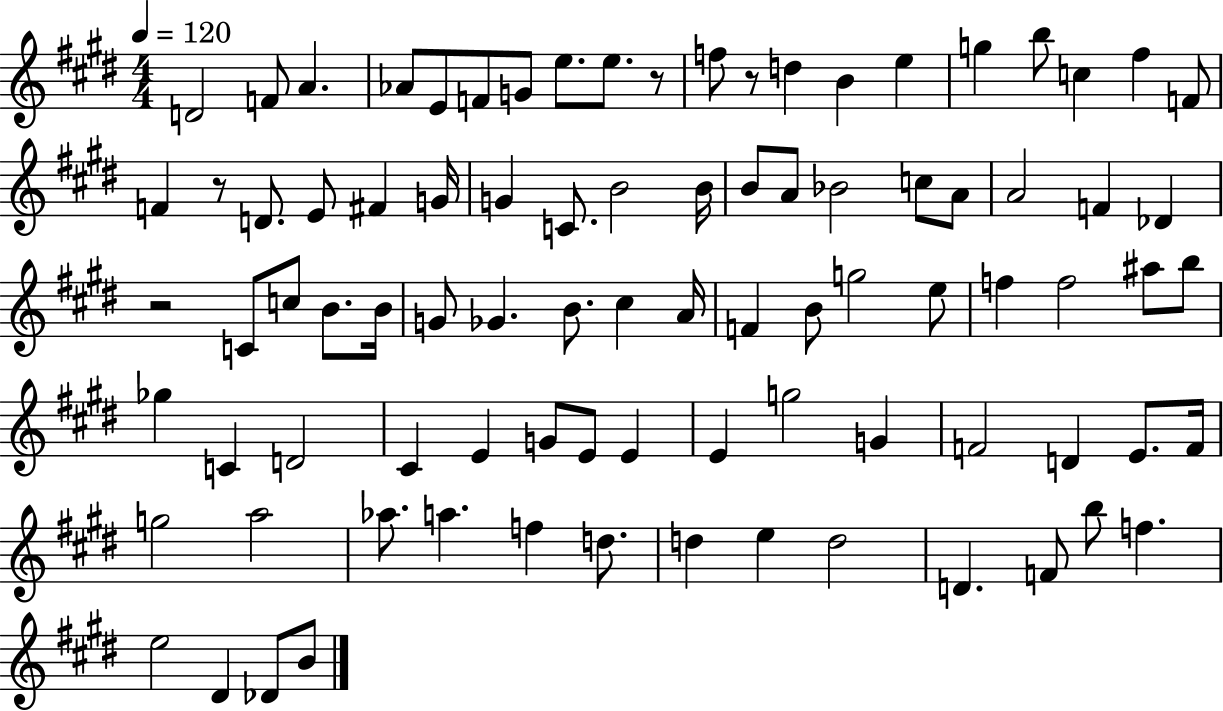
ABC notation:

X:1
T:
M:4/4
L:1/8
Q:1/4=120
K:E
=D4 =F A3 | _A E =F =G e3/2 e3/2 z | =f z =d2 B2 e2 | =g2 b =c2 f2 =F |
=F2 z =D3/2 E ^F2 =G/2 | =G2 =C3/2 B4 B/2 | B A _B4 =c A | A4 =F2 _D2 |
z4 =C =c B3/2 B/2 | =G _G3 B3/2 c2 A/2 | =F2 B =g4 e | =f2 =f4 ^a b |
_g2 =C2 =D4 | C2 E2 =G E E2 | E2 =g4 =G2 | =F4 =D2 E3/2 =F/2 |
=g4 a4 | _a3/2 =a3 =f2 =d3/2 | =d2 e2 =d4 | =D3 =F b =f3 |
e4 D2 _D B |]